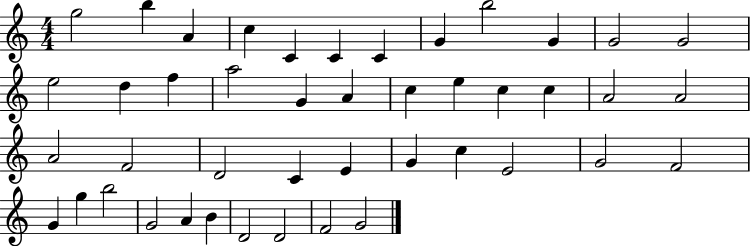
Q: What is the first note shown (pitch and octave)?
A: G5